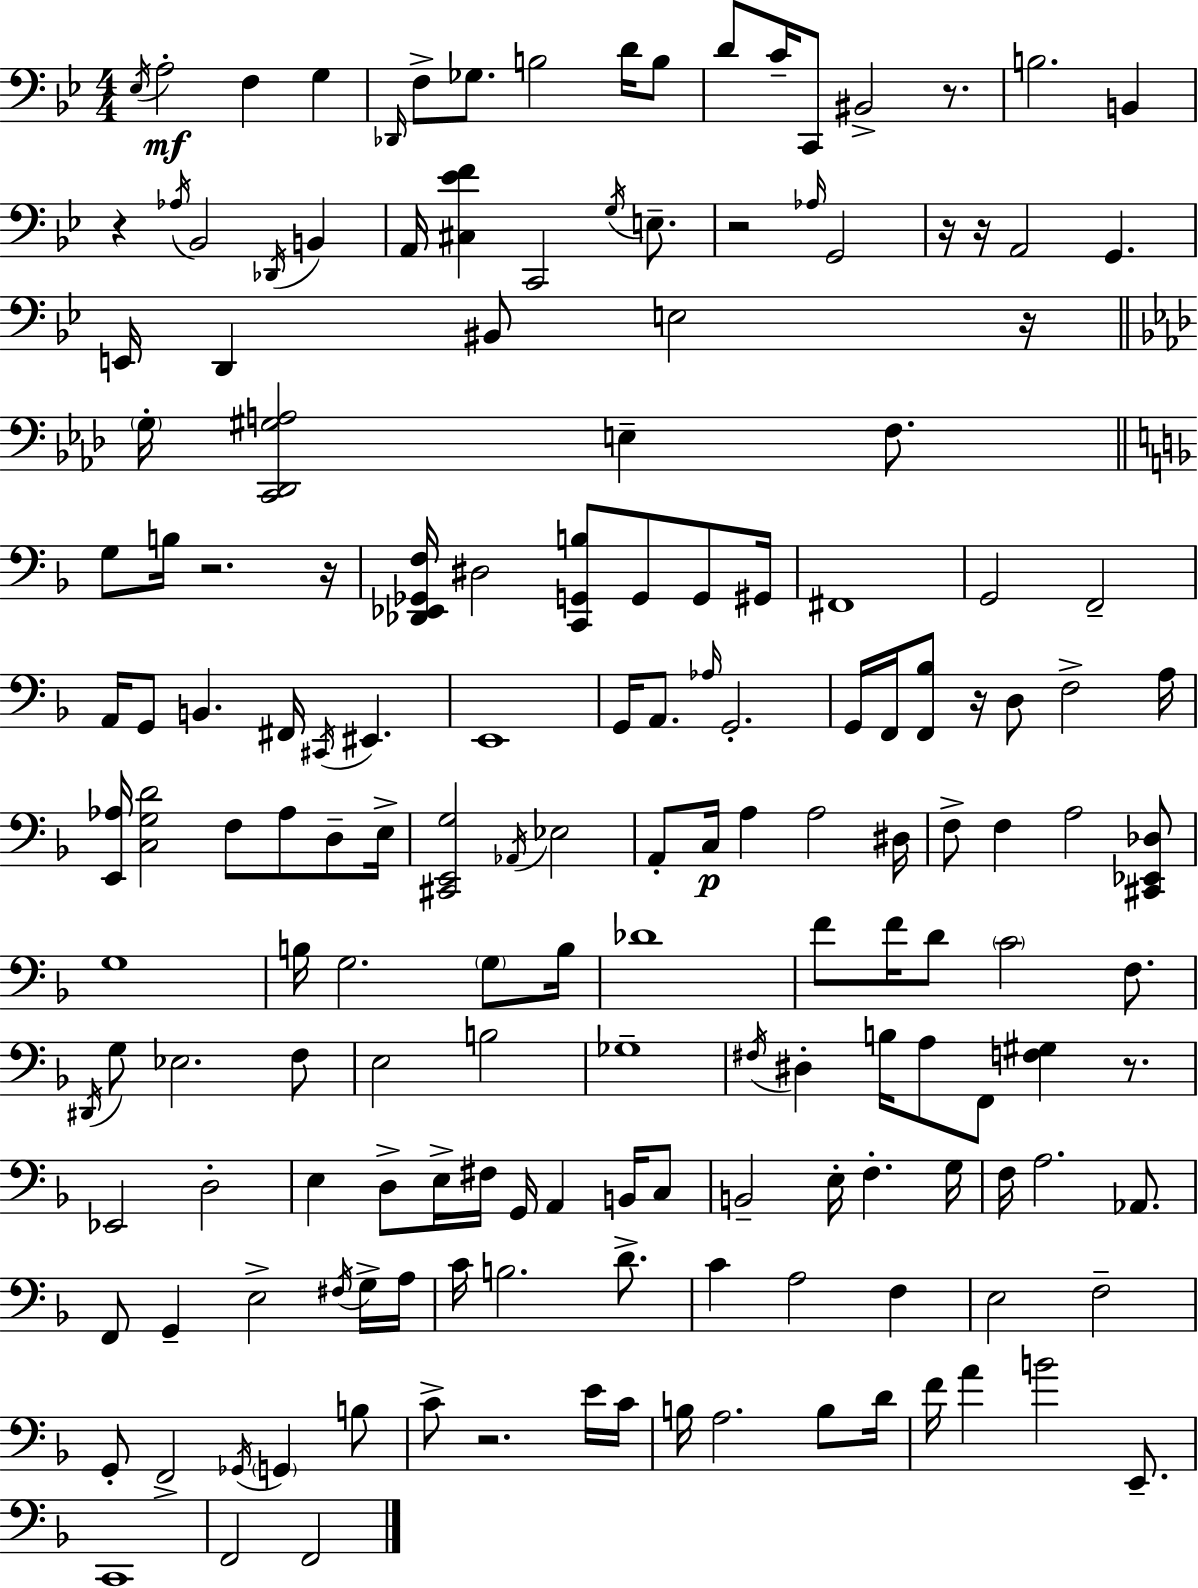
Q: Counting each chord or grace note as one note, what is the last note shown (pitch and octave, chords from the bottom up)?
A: F2